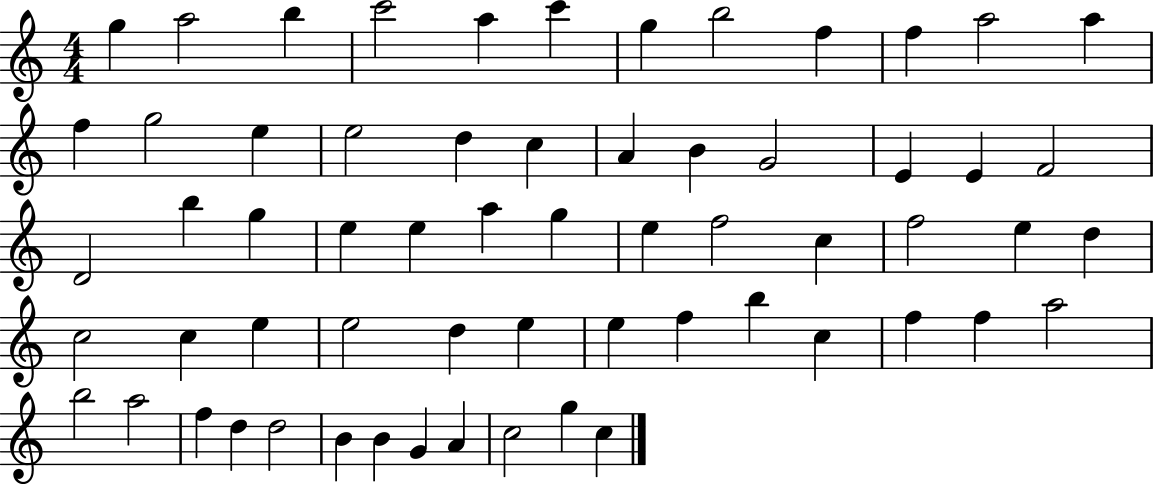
{
  \clef treble
  \numericTimeSignature
  \time 4/4
  \key c \major
  g''4 a''2 b''4 | c'''2 a''4 c'''4 | g''4 b''2 f''4 | f''4 a''2 a''4 | \break f''4 g''2 e''4 | e''2 d''4 c''4 | a'4 b'4 g'2 | e'4 e'4 f'2 | \break d'2 b''4 g''4 | e''4 e''4 a''4 g''4 | e''4 f''2 c''4 | f''2 e''4 d''4 | \break c''2 c''4 e''4 | e''2 d''4 e''4 | e''4 f''4 b''4 c''4 | f''4 f''4 a''2 | \break b''2 a''2 | f''4 d''4 d''2 | b'4 b'4 g'4 a'4 | c''2 g''4 c''4 | \break \bar "|."
}